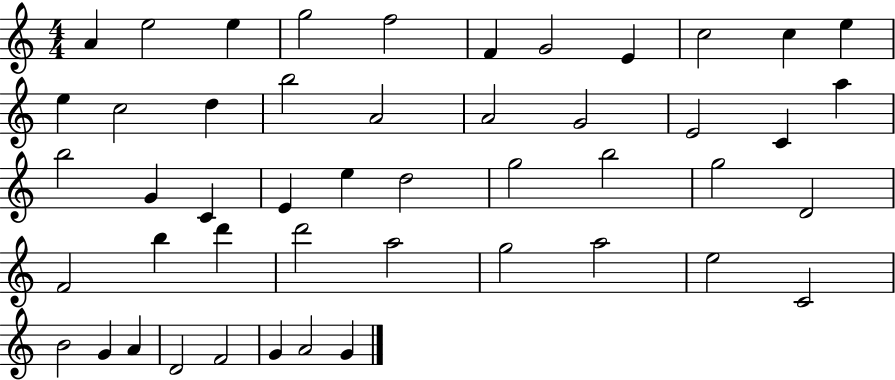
A4/q E5/h E5/q G5/h F5/h F4/q G4/h E4/q C5/h C5/q E5/q E5/q C5/h D5/q B5/h A4/h A4/h G4/h E4/h C4/q A5/q B5/h G4/q C4/q E4/q E5/q D5/h G5/h B5/h G5/h D4/h F4/h B5/q D6/q D6/h A5/h G5/h A5/h E5/h C4/h B4/h G4/q A4/q D4/h F4/h G4/q A4/h G4/q